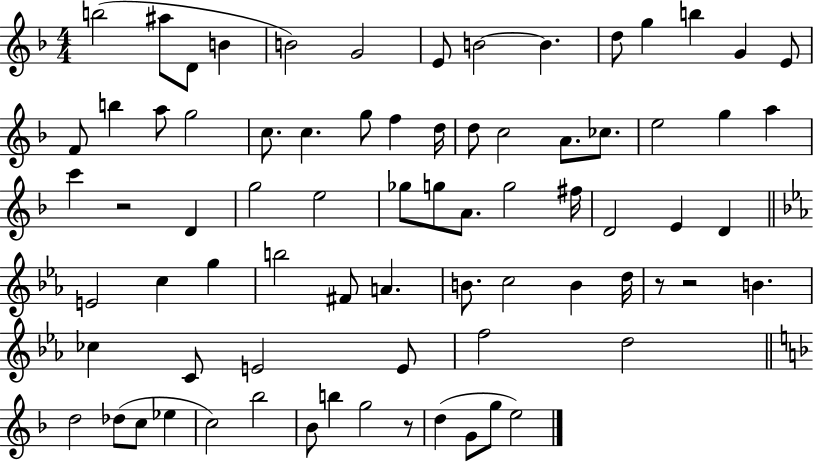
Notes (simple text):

B5/h A#5/e D4/e B4/q B4/h G4/h E4/e B4/h B4/q. D5/e G5/q B5/q G4/q E4/e F4/e B5/q A5/e G5/h C5/e. C5/q. G5/e F5/q D5/s D5/e C5/h A4/e. Cb5/e. E5/h G5/q A5/q C6/q R/h D4/q G5/h E5/h Gb5/e G5/e A4/e. G5/h F#5/s D4/h E4/q D4/q E4/h C5/q G5/q B5/h F#4/e A4/q. B4/e. C5/h B4/q D5/s R/e R/h B4/q. Cb5/q C4/e E4/h E4/e F5/h D5/h D5/h Db5/e C5/e Eb5/q C5/h Bb5/h Bb4/e B5/q G5/h R/e D5/q G4/e G5/e E5/h